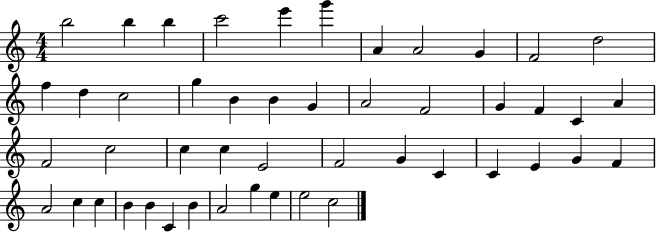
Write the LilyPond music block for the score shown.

{
  \clef treble
  \numericTimeSignature
  \time 4/4
  \key c \major
  b''2 b''4 b''4 | c'''2 e'''4 g'''4 | a'4 a'2 g'4 | f'2 d''2 | \break f''4 d''4 c''2 | g''4 b'4 b'4 g'4 | a'2 f'2 | g'4 f'4 c'4 a'4 | \break f'2 c''2 | c''4 c''4 e'2 | f'2 g'4 c'4 | c'4 e'4 g'4 f'4 | \break a'2 c''4 c''4 | b'4 b'4 c'4 b'4 | a'2 g''4 e''4 | e''2 c''2 | \break \bar "|."
}